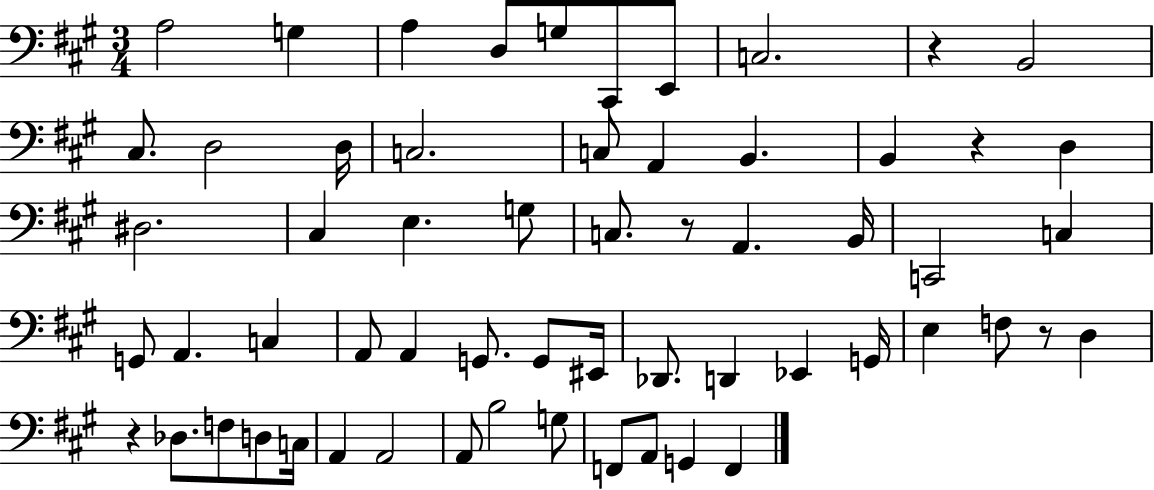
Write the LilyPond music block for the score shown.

{
  \clef bass
  \numericTimeSignature
  \time 3/4
  \key a \major
  a2 g4 | a4 d8 g8 cis,8 e,8 | c2. | r4 b,2 | \break cis8. d2 d16 | c2. | c8 a,4 b,4. | b,4 r4 d4 | \break dis2. | cis4 e4. g8 | c8. r8 a,4. b,16 | c,2 c4 | \break g,8 a,4. c4 | a,8 a,4 g,8. g,8 eis,16 | des,8. d,4 ees,4 g,16 | e4 f8 r8 d4 | \break r4 des8. f8 d8 c16 | a,4 a,2 | a,8 b2 g8 | f,8 a,8 g,4 f,4 | \break \bar "|."
}